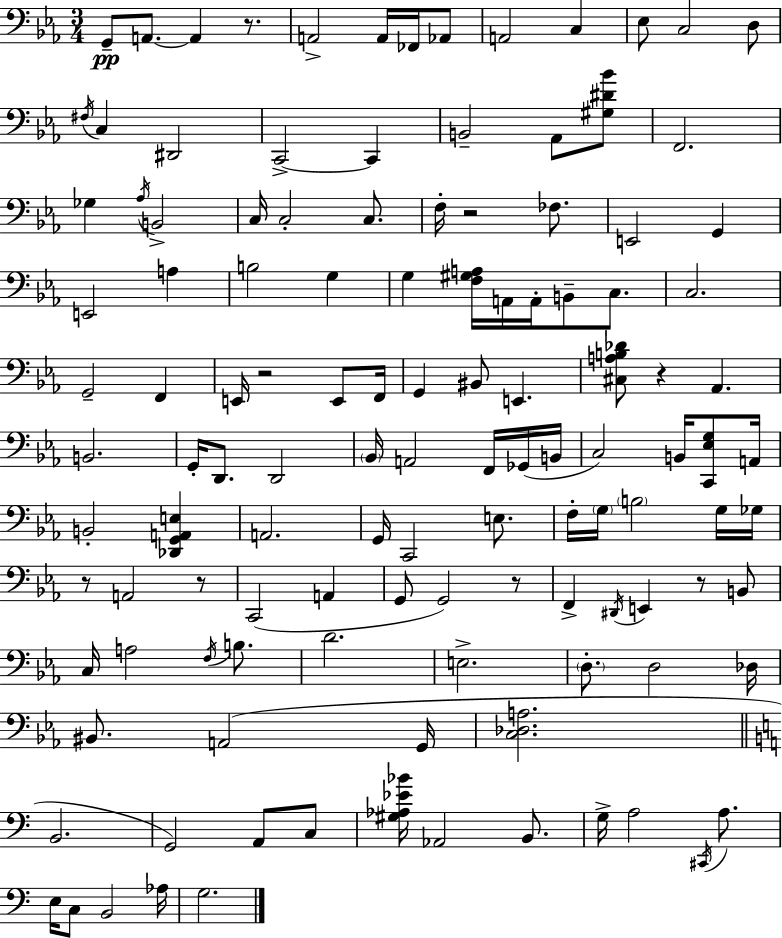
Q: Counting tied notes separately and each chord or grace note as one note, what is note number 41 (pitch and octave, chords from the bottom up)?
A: C3